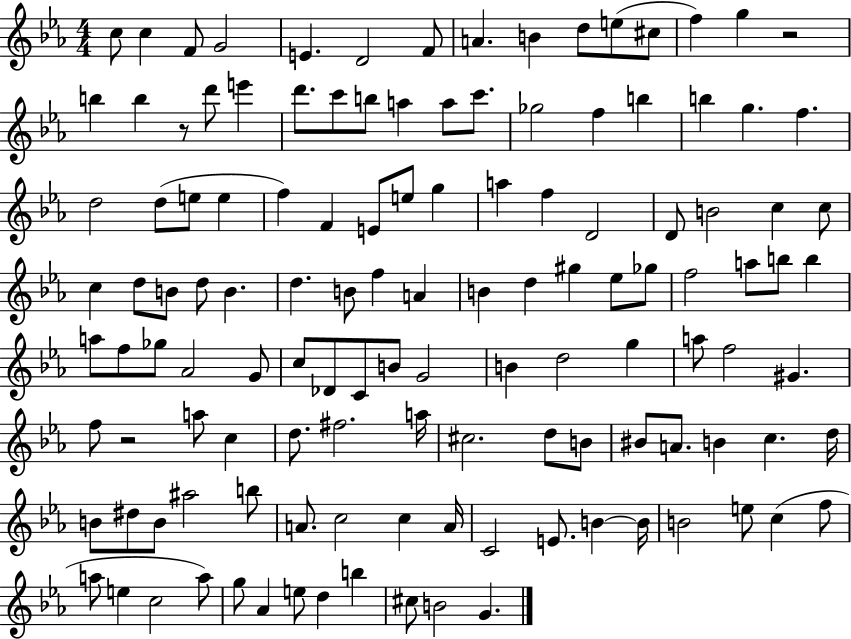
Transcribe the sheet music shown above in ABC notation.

X:1
T:
M:4/4
L:1/8
K:Eb
c c2 F G4 | =E3 D4 F | =A3 =B2 d (=e ^c | f2) g2 z4 |
=b2 =b2 z d' =e'2 | d'3/2 c' =b =a2 =a c'3/2 | _g4 f2 =b2 | =b2 g3 f3 |
d4 (d =e =e2 | f2) F2 =E =e g2 | =a2 f2 D4 | D =B4 c2 c |
c2 d =B d =B3 | d3 =B f2 =A2 | =B2 d2 ^g2 e _g | f4 =a =b =b2 |
=a f _g _A4 =G | c _D C =B G4 | =B2 d4 g2 | =a f4 ^G3 |
f z4 =a c2 | d3/2 ^f6 =a/2 | ^c6 d =B | ^B =A3/2 =B2 c3 d/2 |
=B ^d =B ^a4 =b | =A3/2 c4 c2 =A/2 | C4 =E3/2 =B2- =B/2 | =B4 =e (c2 f |
=a =e2 c4 =a) | g A2 =e d2 =b2 | ^c =B4 G3 |]